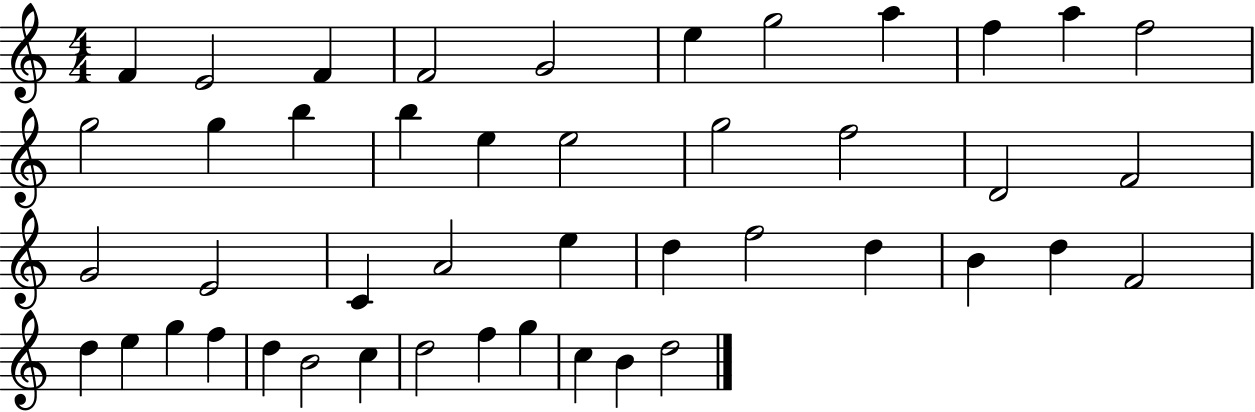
{
  \clef treble
  \numericTimeSignature
  \time 4/4
  \key c \major
  f'4 e'2 f'4 | f'2 g'2 | e''4 g''2 a''4 | f''4 a''4 f''2 | \break g''2 g''4 b''4 | b''4 e''4 e''2 | g''2 f''2 | d'2 f'2 | \break g'2 e'2 | c'4 a'2 e''4 | d''4 f''2 d''4 | b'4 d''4 f'2 | \break d''4 e''4 g''4 f''4 | d''4 b'2 c''4 | d''2 f''4 g''4 | c''4 b'4 d''2 | \break \bar "|."
}